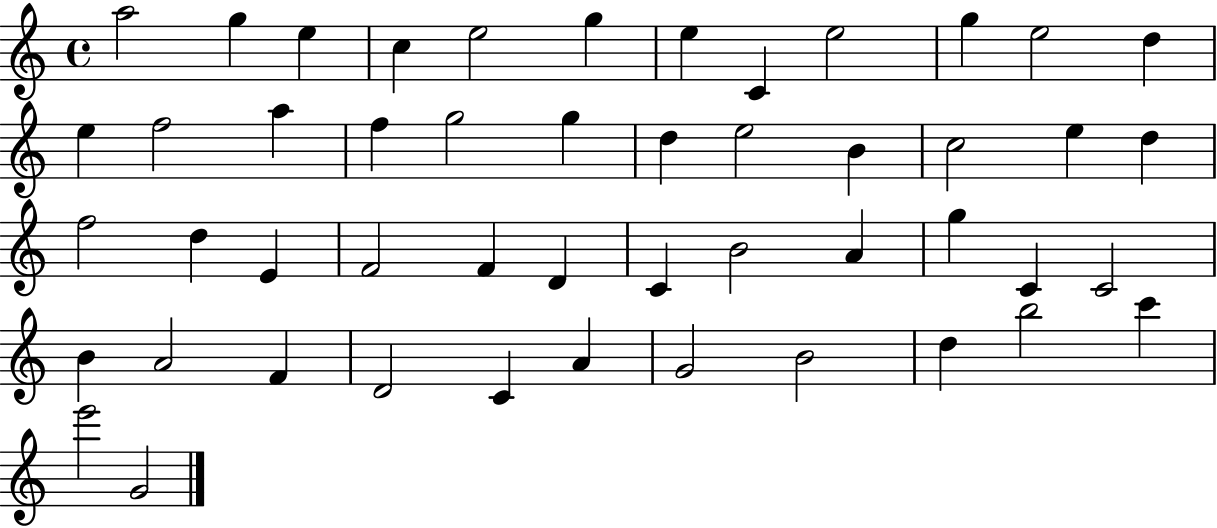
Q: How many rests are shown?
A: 0